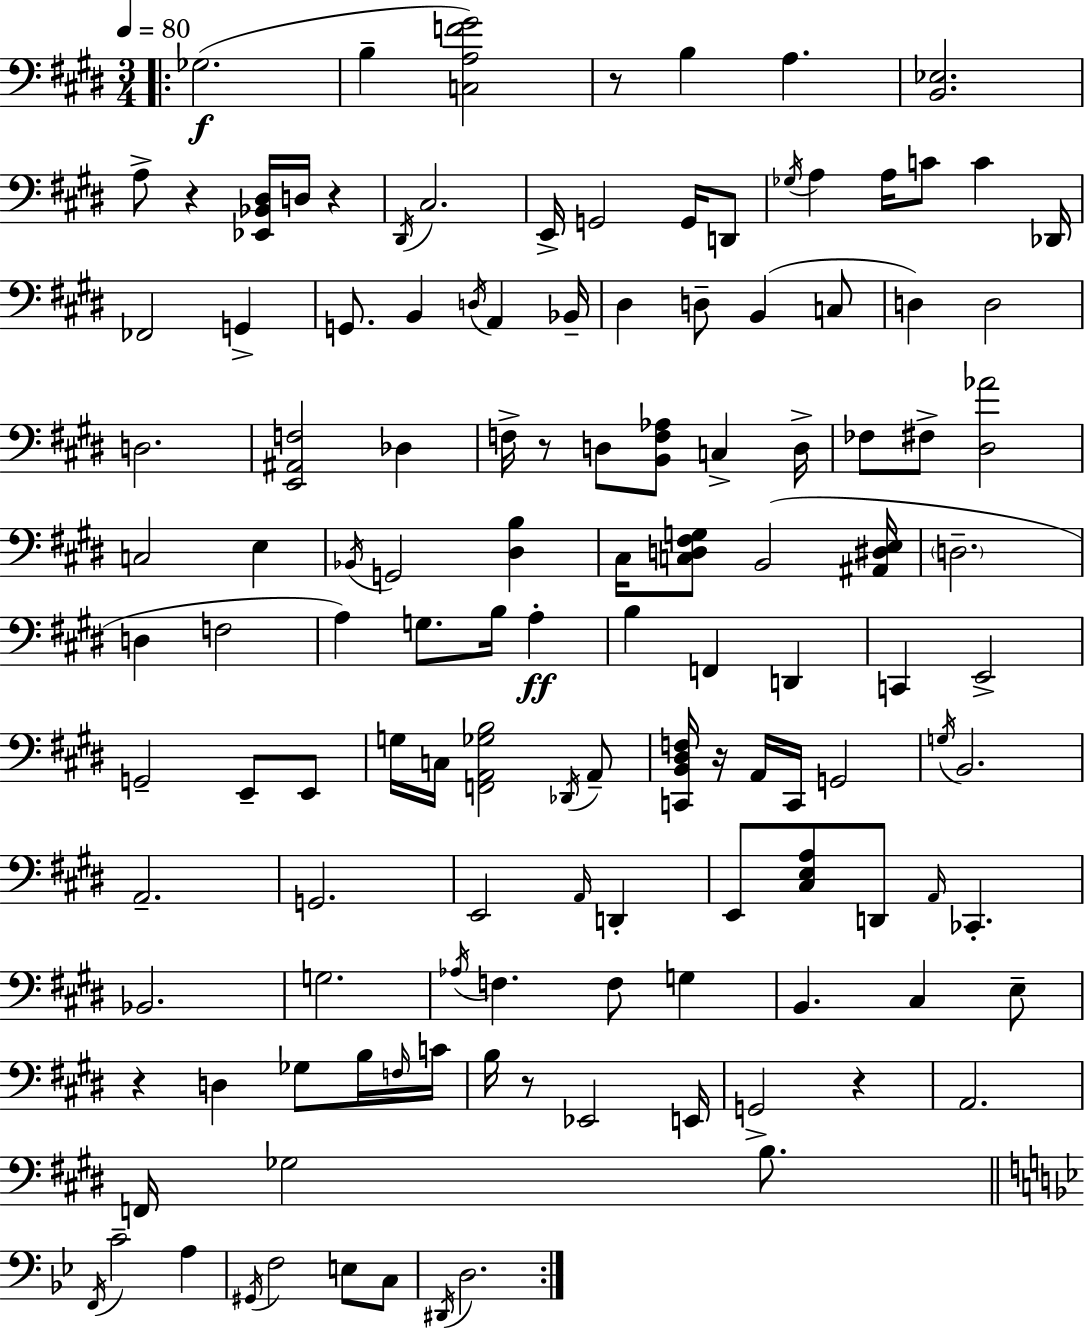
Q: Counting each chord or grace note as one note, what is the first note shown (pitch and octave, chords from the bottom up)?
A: Gb3